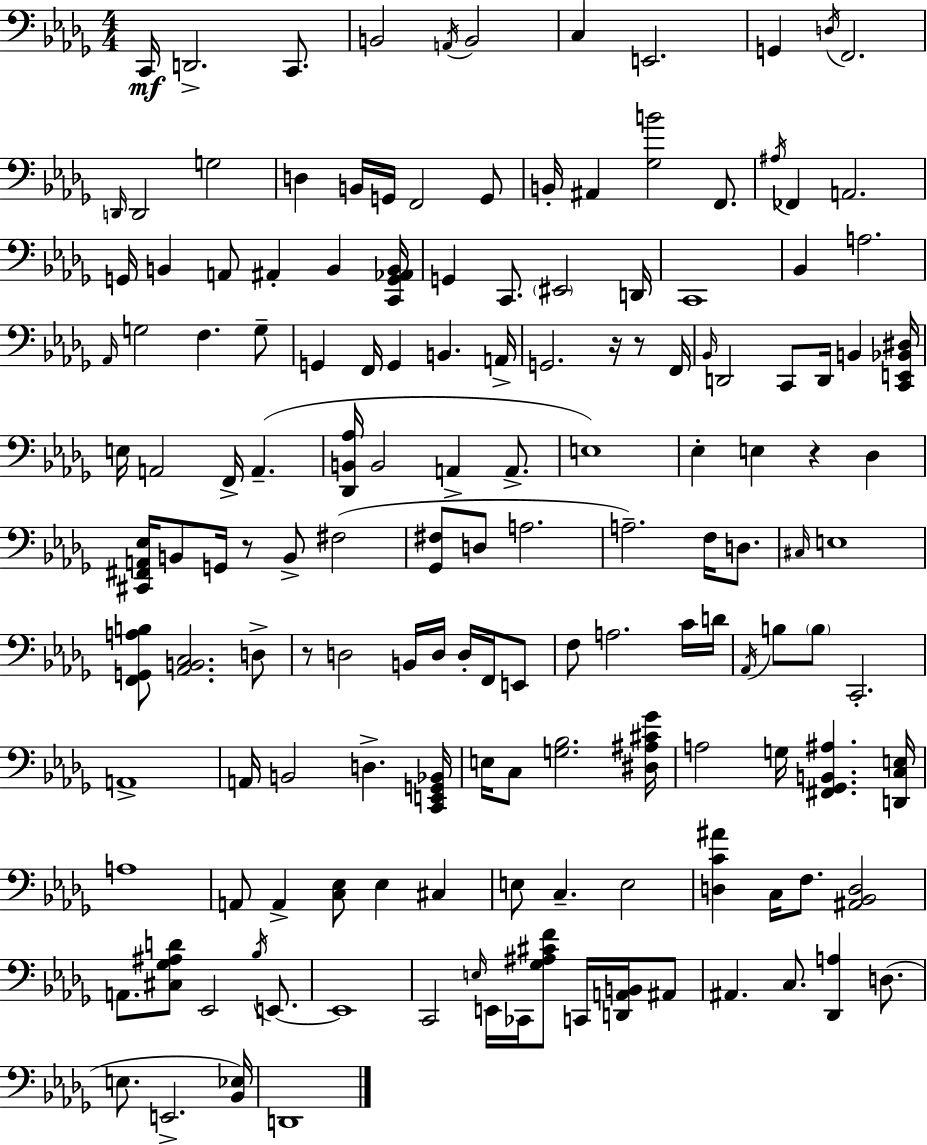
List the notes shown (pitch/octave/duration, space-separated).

C2/s D2/h. C2/e. B2/h {A2/s} B2/h C3/q E2/h. G2/q {D3/s} F2/h. {D2/s} D2/h G3/h D3/q B2/s G2/s F2/h G2/e B2/s A#2/q [Gb3,B4]/h F2/e. {A#3/s} Fb2/q A2/h. G2/s B2/q A2/e A#2/q B2/q [C2,G2,Ab2,B2]/s G2/q C2/e. E#2/h D2/s C2/w Bb2/q A3/h. {Ab2/s} G3/h F3/q. G3/e G2/q F2/s G2/q B2/q. A2/s G2/h. R/s R/e F2/s {Bb2/s} D2/h C2/e D2/s B2/q [C2,E2,Bb2,D#3]/s E3/s A2/h F2/s A2/q. [Db2,B2,Ab3]/s B2/h A2/q A2/e. E3/w Eb3/q E3/q R/q Db3/q [C#2,F#2,A2,Eb3]/s B2/e G2/s R/e B2/e F#3/h [Gb2,F#3]/e D3/e A3/h. A3/h. F3/s D3/e. {C#3/s} E3/w [F2,G2,A3,B3]/e [Ab2,B2,C3]/h. D3/e R/e D3/h B2/s D3/s D3/s F2/s E2/e F3/e A3/h. C4/s D4/s {Ab2/s} B3/e B3/e C2/h. A2/w A2/s B2/h D3/q. [C2,E2,G2,Bb2]/s E3/s C3/e [G3,Bb3]/h. [D#3,A#3,C#4,Gb4]/s A3/h G3/s [F#2,Gb2,B2,A#3]/q. [D2,C3,E3]/s A3/w A2/e A2/q [C3,Eb3]/e Eb3/q C#3/q E3/e C3/q. E3/h [D3,C4,A#4]/q C3/s F3/e. [A#2,Bb2,D3]/h A2/e. [C#3,Gb3,A#3,D4]/e Eb2/h {Bb3/s} E2/e. E2/w C2/h {E3/s} E2/s Cb2/s [Gb3,A#3,C#4,F4]/e C2/s [D2,A2,B2]/s A#2/e A#2/q. C3/e. [Db2,A3]/q D3/e. E3/e. E2/h. [Bb2,Eb3]/s D2/w